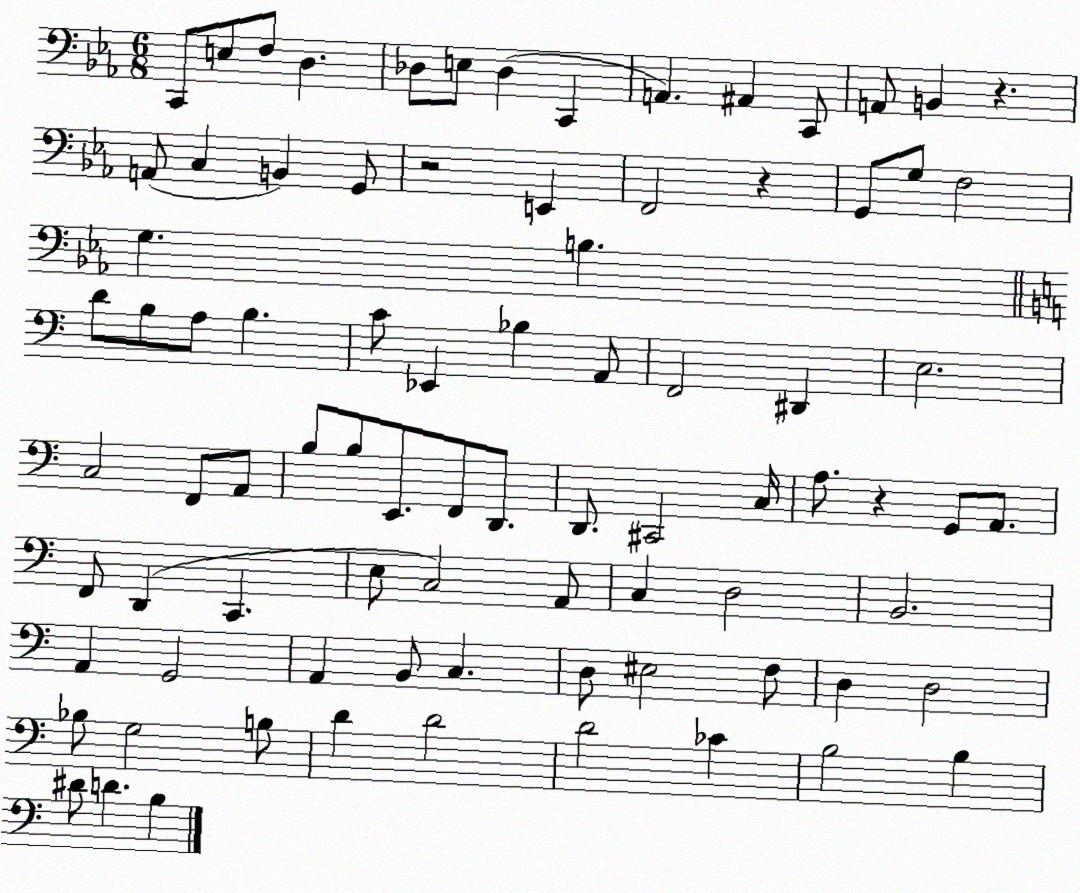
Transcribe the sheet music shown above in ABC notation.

X:1
T:
M:6/8
L:1/8
K:Eb clef=bass
C,, =E, F, D,3 | _D, =E, (_D,2 C,,2 | =A,,3) ^A,,2 C,, | =A,, =B,,2 z3 |
(=A,, C,2 =B,,2) G,, | z4 =E,,2 | F,,4 z2 | G,, G, F,4 |
G,3 =B,3 ||
K:C clef=bass
D B, A, B,3 | C _E,,2 _B,2 A,, | F,,4 ^D,,2 | E,6 |
C,4 F,, A,, | B, B, E,,3/2 F,, D,,3/2 | D,,3/2 ^C,,4 =C,/2 | A,3/2 z2 G,, A,,3/2 |
F,, (D,,2 C,,3 | E, C,4) A,, | C,2 D,4 | B,,6 |
A,,2 G,,4 | A,,2 B,, C,3 | D, ^E,4 F, | D,2 D,4 |
_B, G,4 =B, | D2 D4 | D4 _C2 | B,4 B,2 |
^D =D3 B,2 |]